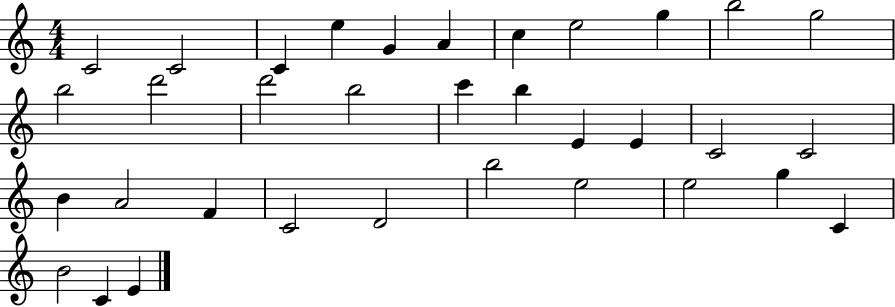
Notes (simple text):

C4/h C4/h C4/q E5/q G4/q A4/q C5/q E5/h G5/q B5/h G5/h B5/h D6/h D6/h B5/h C6/q B5/q E4/q E4/q C4/h C4/h B4/q A4/h F4/q C4/h D4/h B5/h E5/h E5/h G5/q C4/q B4/h C4/q E4/q